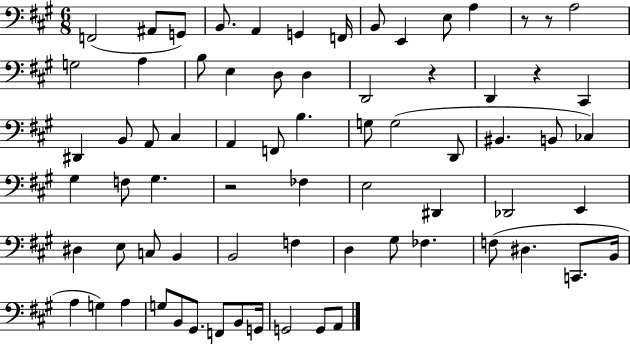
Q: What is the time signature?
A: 6/8